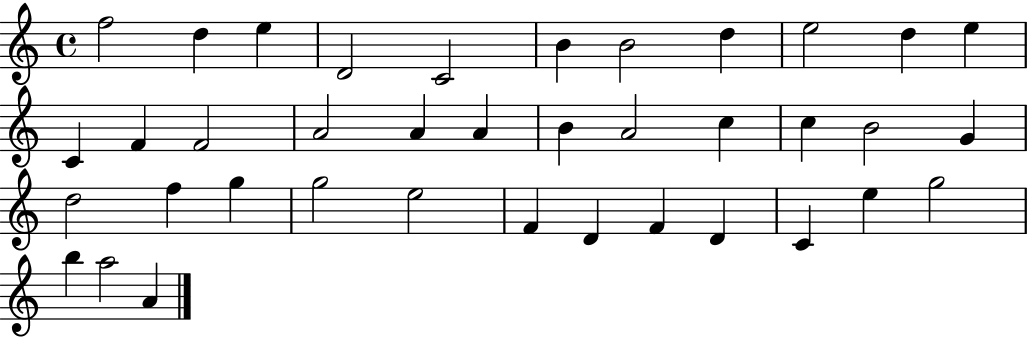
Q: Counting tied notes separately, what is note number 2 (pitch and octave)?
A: D5